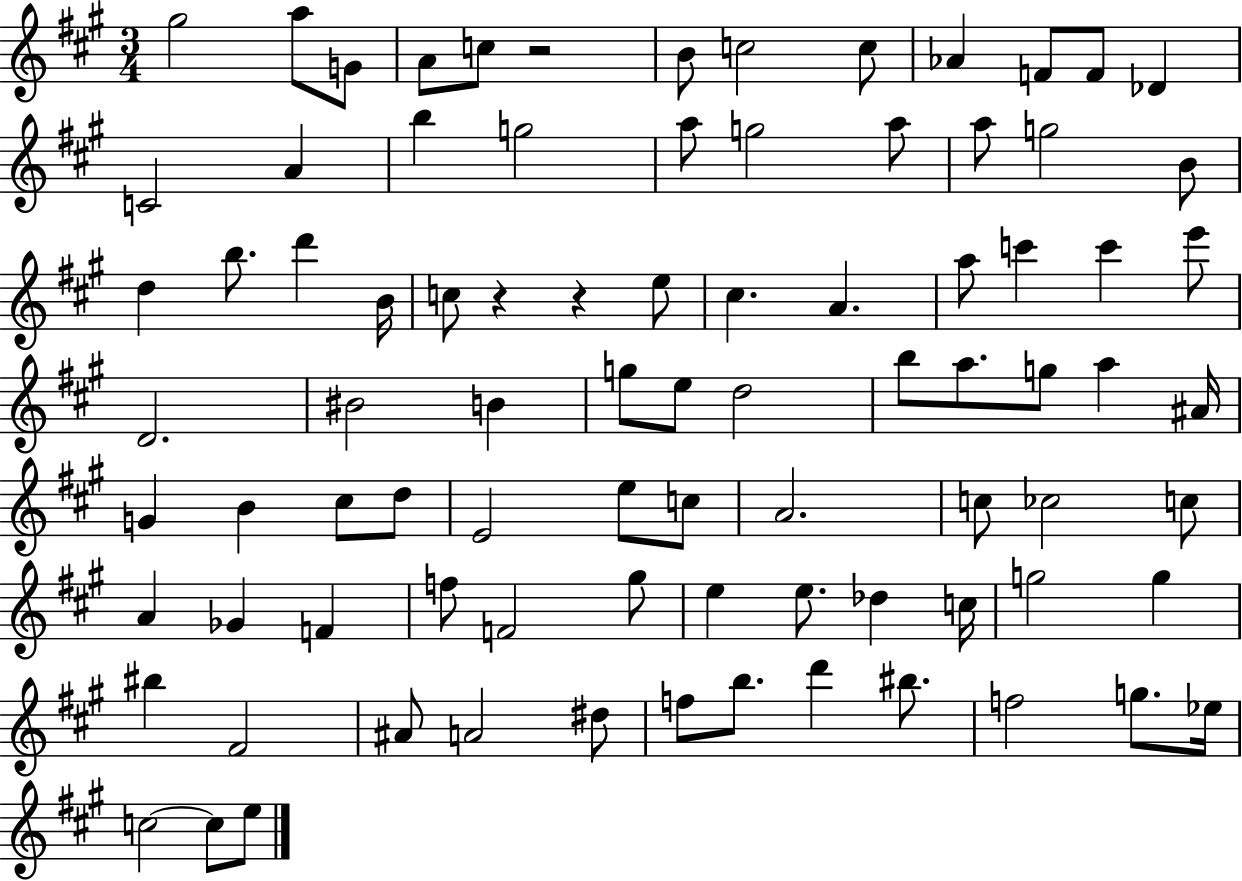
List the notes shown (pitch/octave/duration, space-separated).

G#5/h A5/e G4/e A4/e C5/e R/h B4/e C5/h C5/e Ab4/q F4/e F4/e Db4/q C4/h A4/q B5/q G5/h A5/e G5/h A5/e A5/e G5/h B4/e D5/q B5/e. D6/q B4/s C5/e R/q R/q E5/e C#5/q. A4/q. A5/e C6/q C6/q E6/e D4/h. B#4/h B4/q G5/e E5/e D5/h B5/e A5/e. G5/e A5/q A#4/s G4/q B4/q C#5/e D5/e E4/h E5/e C5/e A4/h. C5/e Cb5/h C5/e A4/q Gb4/q F4/q F5/e F4/h G#5/e E5/q E5/e. Db5/q C5/s G5/h G5/q B#5/q F#4/h A#4/e A4/h D#5/e F5/e B5/e. D6/q B#5/e. F5/h G5/e. Eb5/s C5/h C5/e E5/e